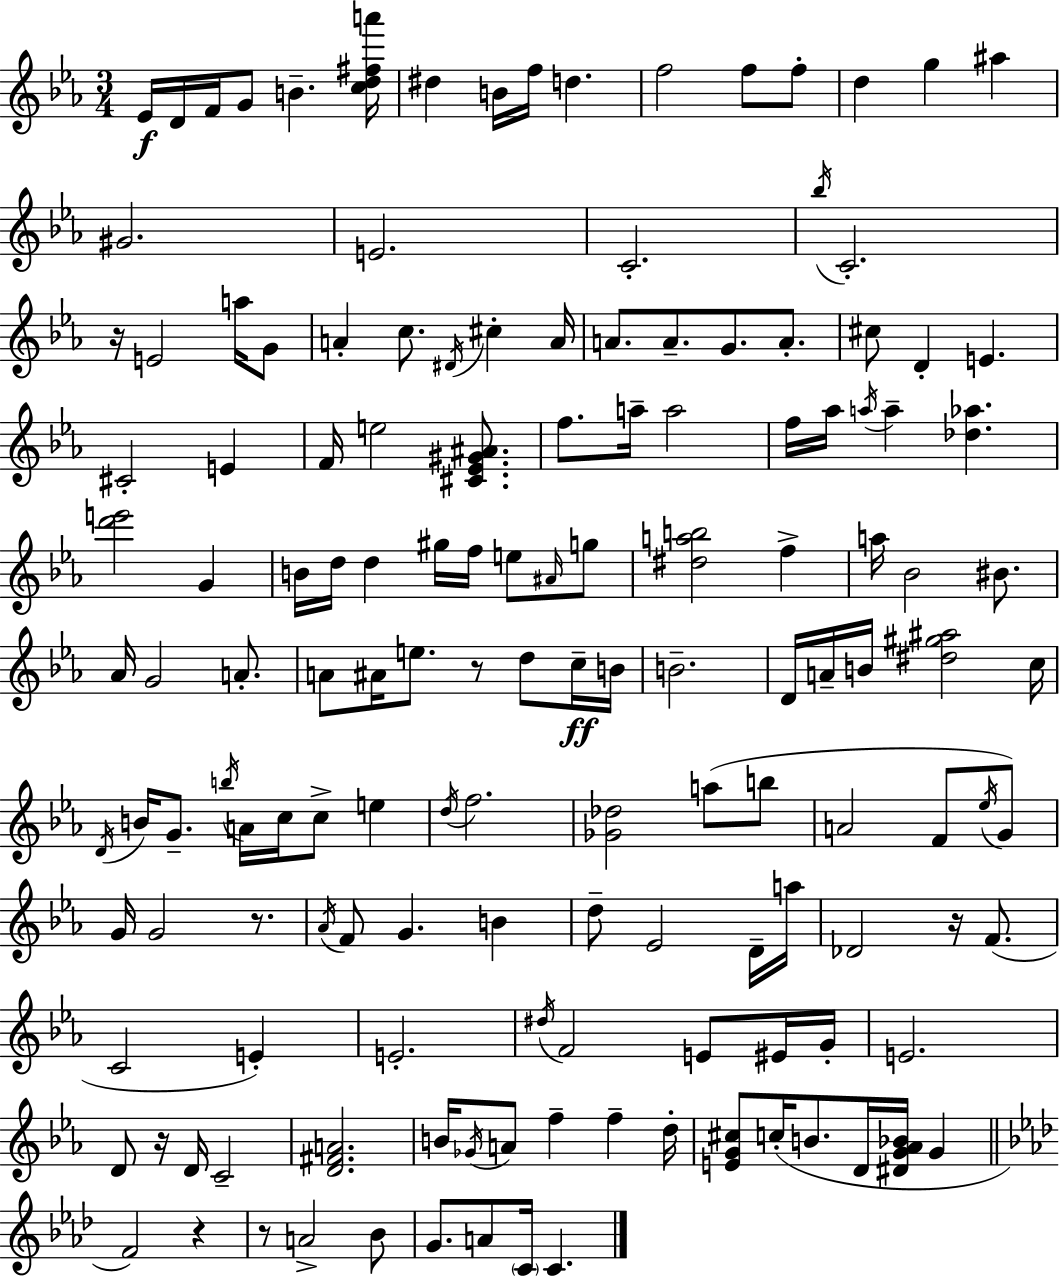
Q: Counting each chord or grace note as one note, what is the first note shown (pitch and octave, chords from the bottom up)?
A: Eb4